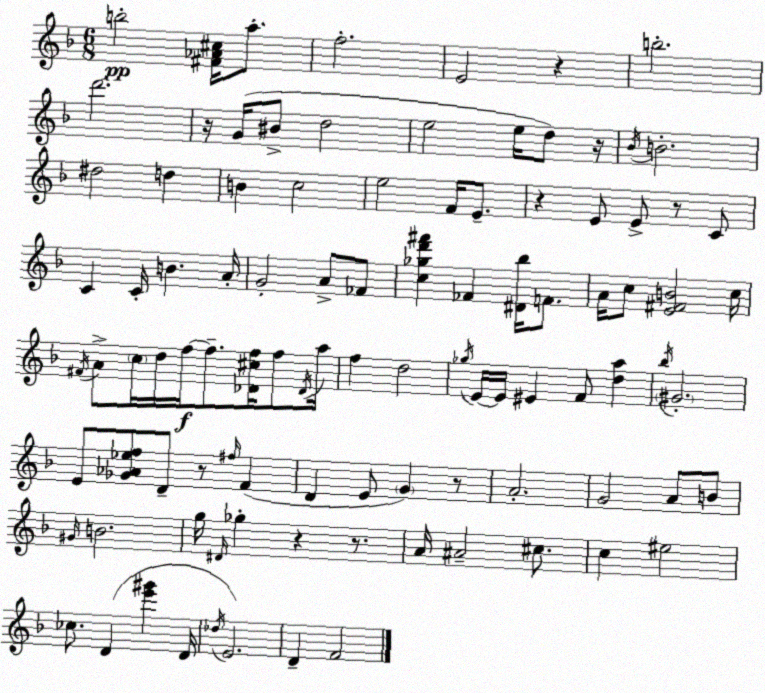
X:1
T:
M:6/8
L:1/8
K:F
!pp!.=b4 [^F_A^c]/2 .=a3/2 | .f6 | E4 z2 | .=b6 |
d'6 | z/2 (G/2 !accent!^B d4 | e4 e/2 d) z/2 | {/B/2} .=B6 |
^d4 =d2 | =B2 c4 | e4 F/2 !tenuto!E3/2 | z2 E !accent!E z C |
C2 .C/2 =B3 .A/2 | .G4 !accent!A _F | [c_gd'^f']2 _F2 [^Db]/2 =F3/2 | A/2 c [E^F=B]4 c/2 |
{/^F/2} !accent!A c/2 d/2 !f!=f/2- !tenuto!=f3/2 [_D^c=f]/2 =f {/_D/2} a/2 | f2 d4 | {/_g/2} E/2- E/2 ^E2 F [da]2 | {/b/2} .^G6 |
E [_G_A_ef] !tenuto!D z {^f/2} (=F2 | D2 E G2) z | .A6 | G4 A =B |
{^G/2} =B6 | g/2 {^D/2} ._g2 z2 z3/2 | A/2 !tenuto!^A4 ^c3/2 | c2 ^e4 |
_c3/2 (D2 [e'^g']2 D/2 | {/_d/2} E6) | !tenuto!D2 F4 |]